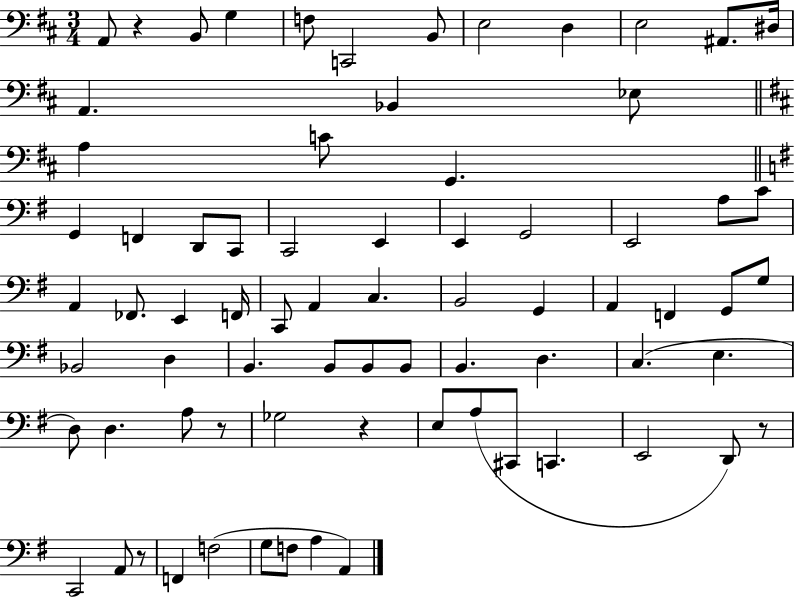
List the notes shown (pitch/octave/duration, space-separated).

A2/e R/q B2/e G3/q F3/e C2/h B2/e E3/h D3/q E3/h A#2/e. D#3/s A2/q. Bb2/q Eb3/e A3/q C4/e G2/q. G2/q F2/q D2/e C2/e C2/h E2/q E2/q G2/h E2/h A3/e C4/e A2/q Fb2/e. E2/q F2/s C2/e A2/q C3/q. B2/h G2/q A2/q F2/q G2/e G3/e Bb2/h D3/q B2/q. B2/e B2/e B2/e B2/q. D3/q. C3/q. E3/q. D3/e D3/q. A3/e R/e Gb3/h R/q E3/e A3/e C#2/e C2/q. E2/h D2/e R/e C2/h A2/e R/e F2/q F3/h G3/e F3/e A3/q A2/q